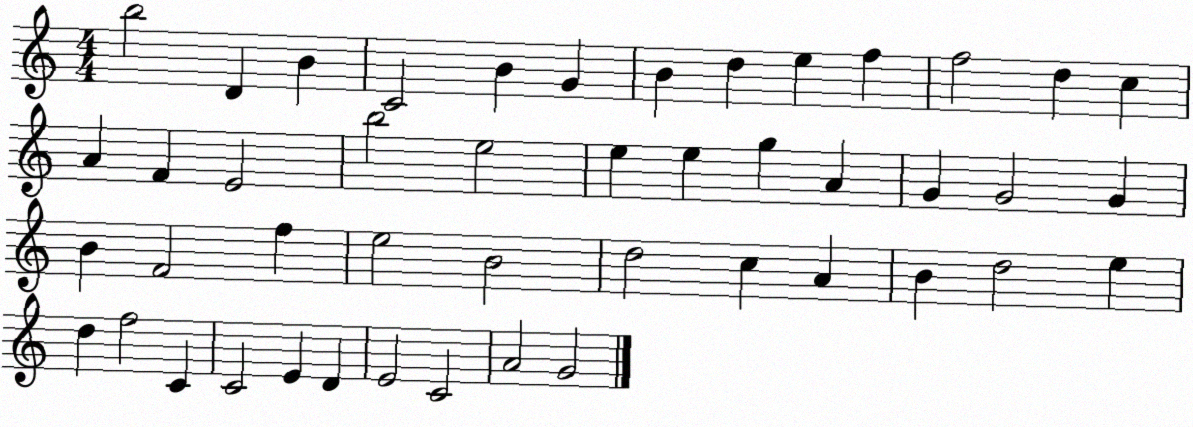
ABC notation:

X:1
T:
M:4/4
L:1/8
K:C
b4 D2 B2 | C4 B2 G2 | B2 d2 e2 f2 | f4 d2 c2 |
A2 F2 E4 | b4 e4 | e2 e2 g2 A2 | G2 G4 G2 |
B2 F4 f2 | e4 B4 | d4 c2 A2 | B2 d4 e2 |
d2 f4 C2 | C4 E2 D2 | E4 C4 | A4 G4 |]